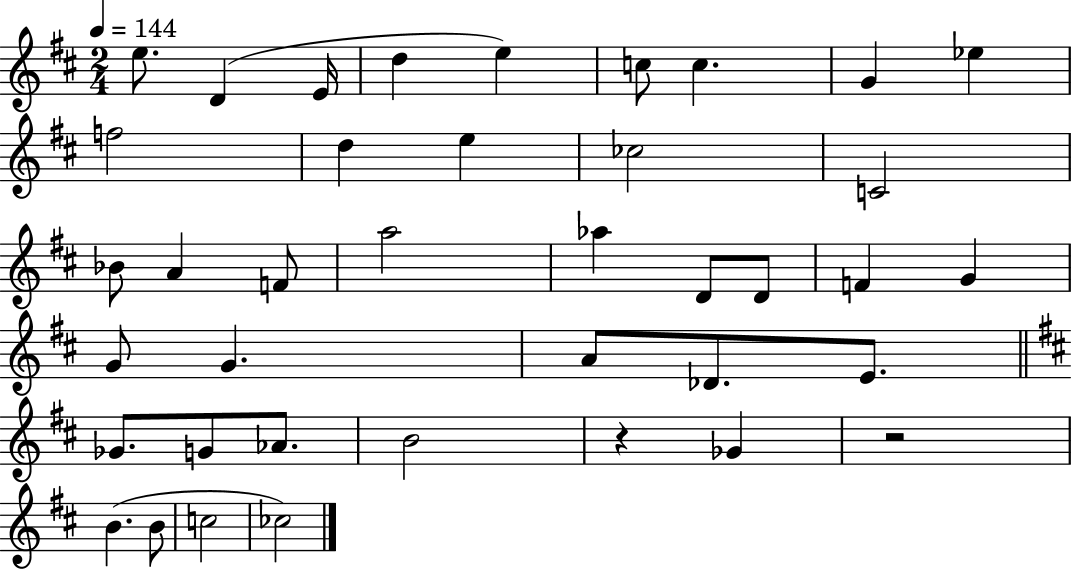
X:1
T:
M:2/4
L:1/8
Q:1/4=144
K:D
e3/2 (D2 E/2 | d2 e2) | =c =c3 | G2 _e2 |
=f4 | d2 e2 | _c4 | =C4 |
_B A2 =F | a4 | _a2 D D | =F2 G2 |
G G3 | A _D3/2 E3/2 ||
K:Bm
_G3/2 =G _A3/2 | B4 | z2 _G2 | z4 |
(B3 B | =c4 | _c4) |]